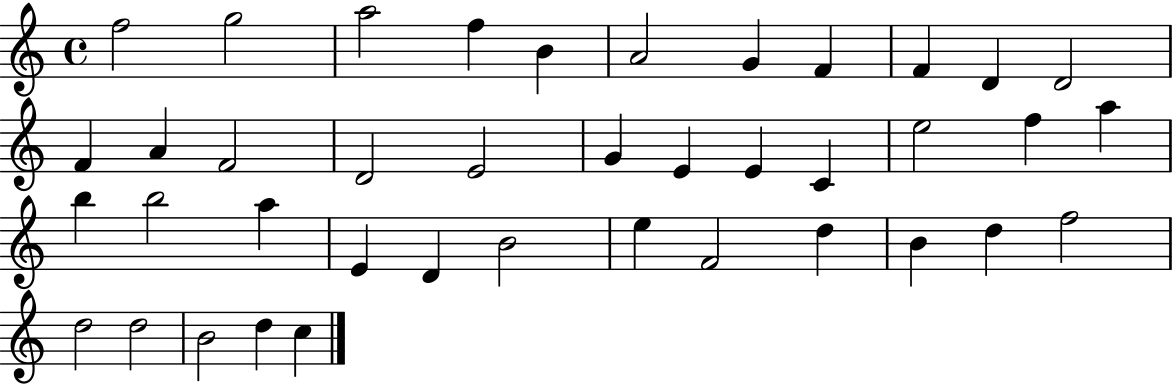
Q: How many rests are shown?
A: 0